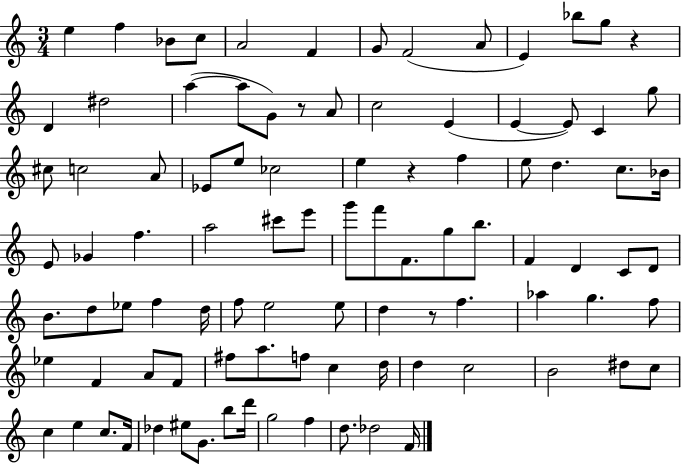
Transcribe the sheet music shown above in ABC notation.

X:1
T:
M:3/4
L:1/8
K:C
e2 f2 _B c | A4 F2 | G (F4 A | E2) _b g z2 |
D2 ^d4 | (a2- a G) z A | c4 (E2 | E2- E) C2 g |
^c =c4 A | _E =e _c4 | e2 z2 f2 | e d3 c3/2 _B/2 |
E _G2 f3 | a4 ^c' e' | g' f' F3/2 g b3/2 | F2 D2 C D |
B3/2 d _e f2 d/2 | f e4 e | d2 z f3 | _a2 g3 f |
_e2 F2 A F | ^f a3/2 =f c2 d/2 | d2 c4 | B4 ^d c |
c2 e2 c3/2 F/2 | _d2 ^e G3/2 b =d'/2 | g4 f2 | d3/2 _d4 F/2 |]